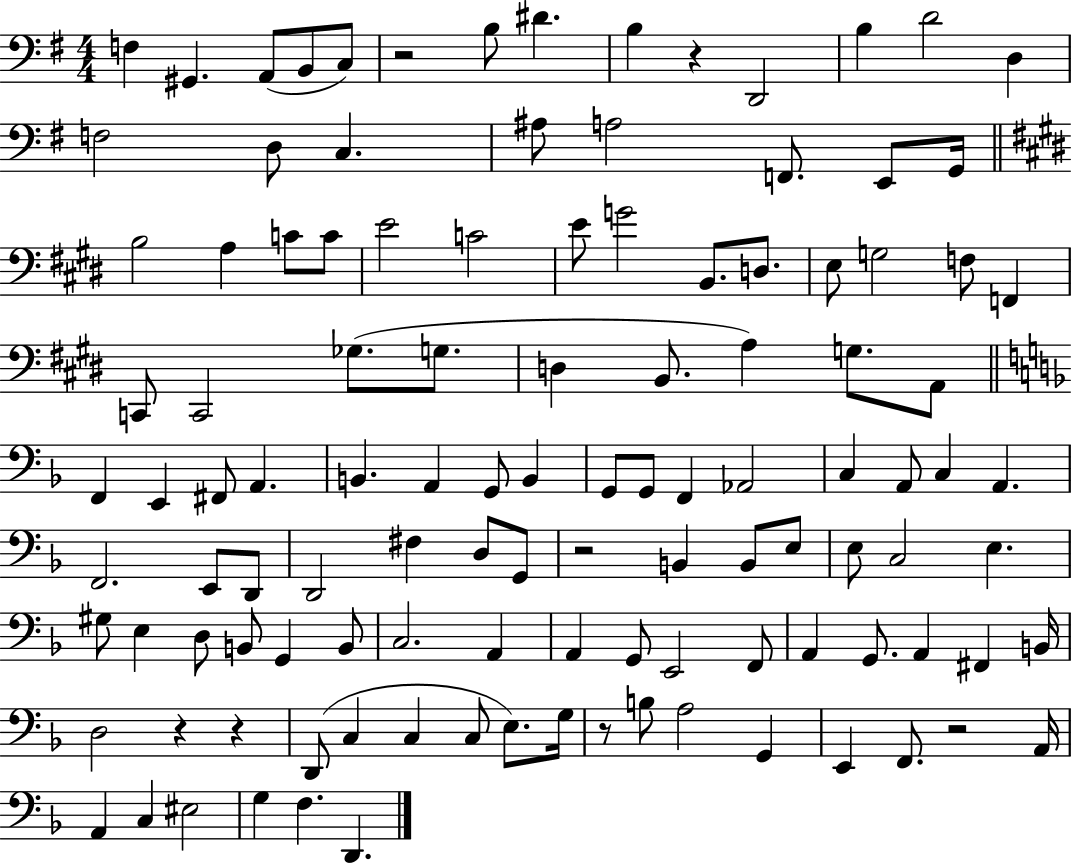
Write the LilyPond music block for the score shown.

{
  \clef bass
  \numericTimeSignature
  \time 4/4
  \key g \major
  f4 gis,4. a,8( b,8 c8) | r2 b8 dis'4. | b4 r4 d,2 | b4 d'2 d4 | \break f2 d8 c4. | ais8 a2 f,8. e,8 g,16 | \bar "||" \break \key e \major b2 a4 c'8 c'8 | e'2 c'2 | e'8 g'2 b,8. d8. | e8 g2 f8 f,4 | \break c,8 c,2 ges8.( g8. | d4 b,8. a4) g8. a,8 | \bar "||" \break \key f \major f,4 e,4 fis,8 a,4. | b,4. a,4 g,8 b,4 | g,8 g,8 f,4 aes,2 | c4 a,8 c4 a,4. | \break f,2. e,8 d,8 | d,2 fis4 d8 g,8 | r2 b,4 b,8 e8 | e8 c2 e4. | \break gis8 e4 d8 b,8 g,4 b,8 | c2. a,4 | a,4 g,8 e,2 f,8 | a,4 g,8. a,4 fis,4 b,16 | \break d2 r4 r4 | d,8( c4 c4 c8 e8.) g16 | r8 b8 a2 g,4 | e,4 f,8. r2 a,16 | \break a,4 c4 eis2 | g4 f4. d,4. | \bar "|."
}